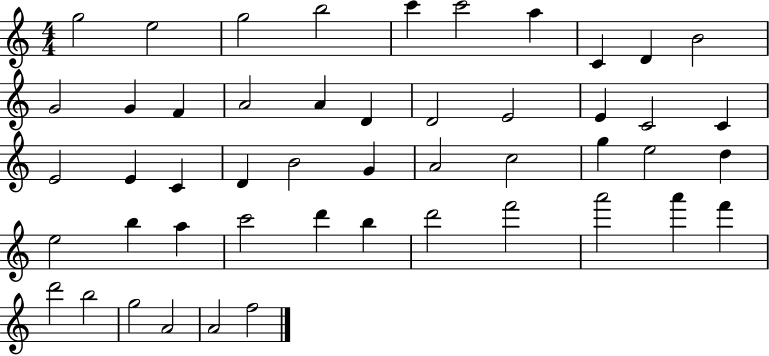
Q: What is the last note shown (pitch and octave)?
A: F5